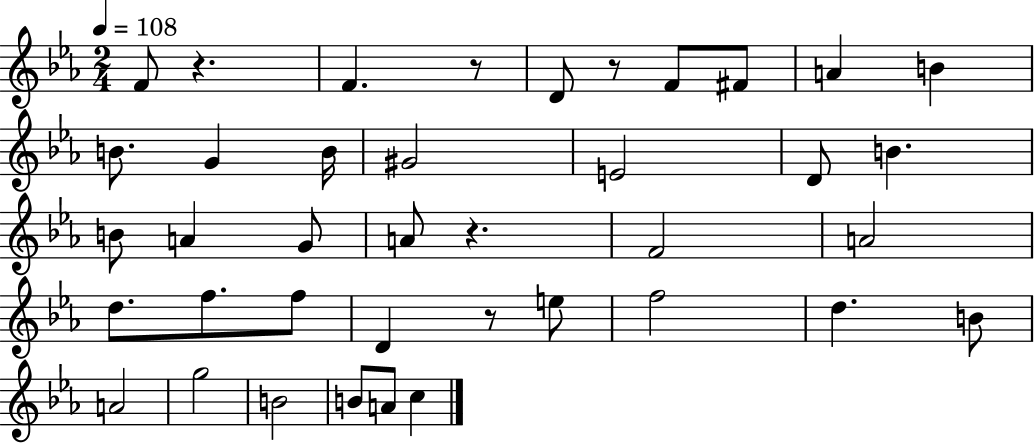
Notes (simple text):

F4/e R/q. F4/q. R/e D4/e R/e F4/e F#4/e A4/q B4/q B4/e. G4/q B4/s G#4/h E4/h D4/e B4/q. B4/e A4/q G4/e A4/e R/q. F4/h A4/h D5/e. F5/e. F5/e D4/q R/e E5/e F5/h D5/q. B4/e A4/h G5/h B4/h B4/e A4/e C5/q